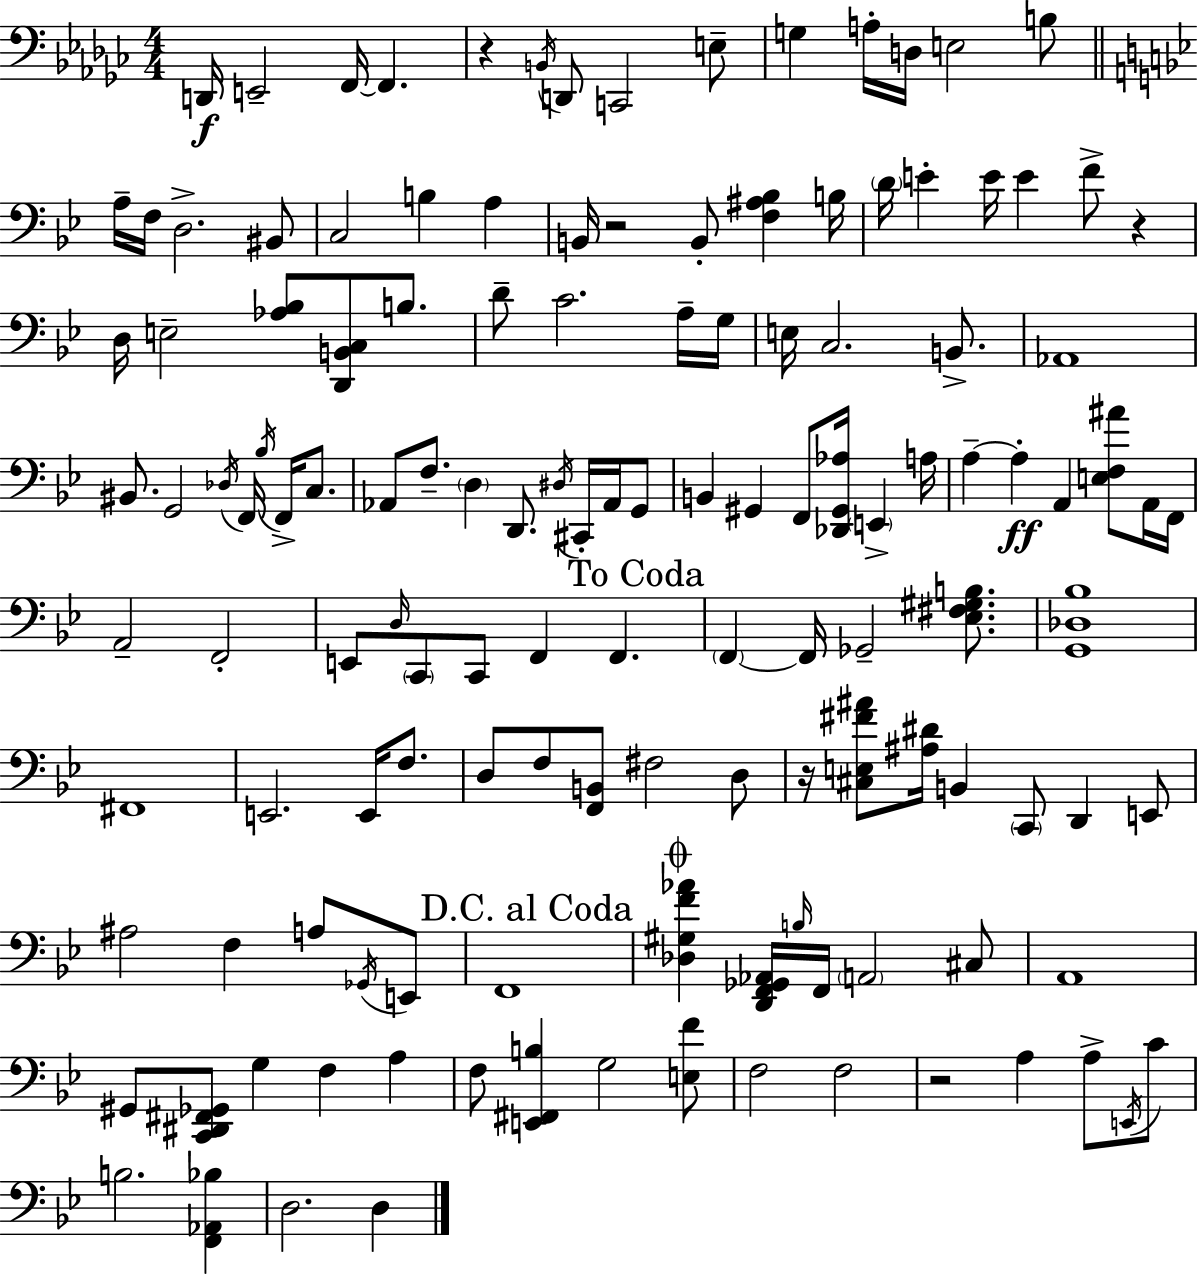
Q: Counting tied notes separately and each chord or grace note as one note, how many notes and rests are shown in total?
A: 134